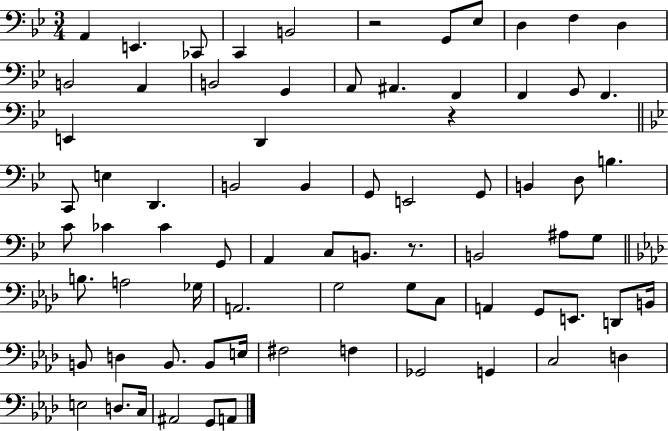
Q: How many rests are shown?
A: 3